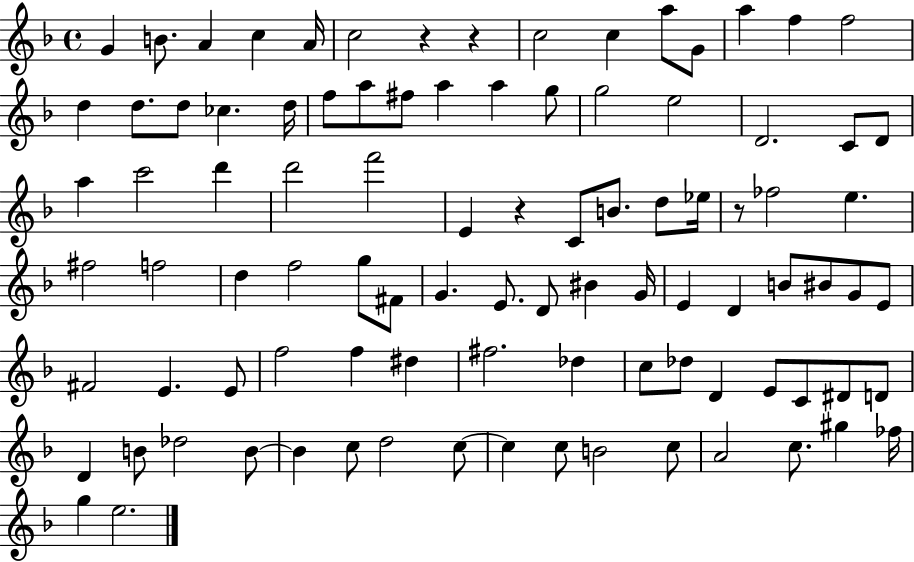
G4/q B4/e. A4/q C5/q A4/s C5/h R/q R/q C5/h C5/q A5/e G4/e A5/q F5/q F5/h D5/q D5/e. D5/e Cb5/q. D5/s F5/e A5/e F#5/e A5/q A5/q G5/e G5/h E5/h D4/h. C4/e D4/e A5/q C6/h D6/q D6/h F6/h E4/q R/q C4/e B4/e. D5/e Eb5/s R/e Fb5/h E5/q. F#5/h F5/h D5/q F5/h G5/e F#4/e G4/q. E4/e. D4/e B#4/q G4/s E4/q D4/q B4/e B#4/e G4/e E4/e F#4/h E4/q. E4/e F5/h F5/q D#5/q F#5/h. Db5/q C5/e Db5/e D4/q E4/e C4/e D#4/e D4/e D4/q B4/e Db5/h B4/e B4/q C5/e D5/h C5/e C5/q C5/e B4/h C5/e A4/h C5/e. G#5/q Fb5/s G5/q E5/h.